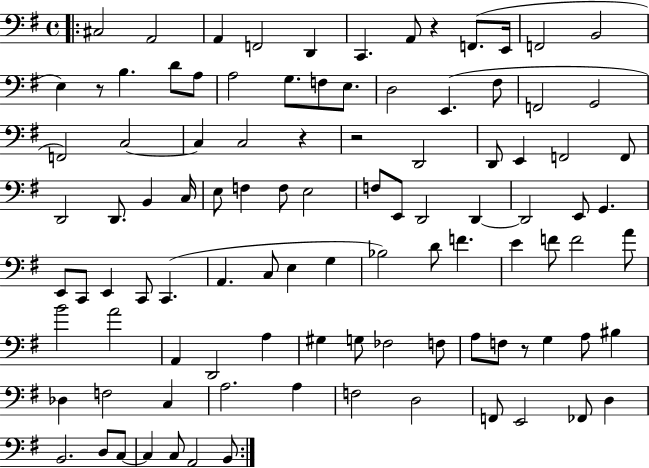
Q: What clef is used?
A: bass